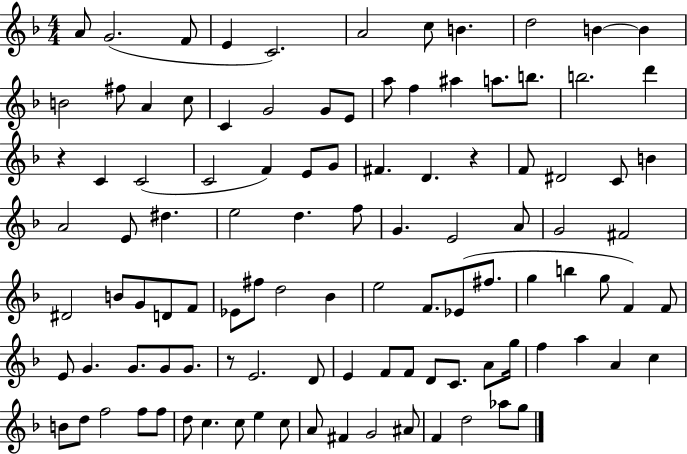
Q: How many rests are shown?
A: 3